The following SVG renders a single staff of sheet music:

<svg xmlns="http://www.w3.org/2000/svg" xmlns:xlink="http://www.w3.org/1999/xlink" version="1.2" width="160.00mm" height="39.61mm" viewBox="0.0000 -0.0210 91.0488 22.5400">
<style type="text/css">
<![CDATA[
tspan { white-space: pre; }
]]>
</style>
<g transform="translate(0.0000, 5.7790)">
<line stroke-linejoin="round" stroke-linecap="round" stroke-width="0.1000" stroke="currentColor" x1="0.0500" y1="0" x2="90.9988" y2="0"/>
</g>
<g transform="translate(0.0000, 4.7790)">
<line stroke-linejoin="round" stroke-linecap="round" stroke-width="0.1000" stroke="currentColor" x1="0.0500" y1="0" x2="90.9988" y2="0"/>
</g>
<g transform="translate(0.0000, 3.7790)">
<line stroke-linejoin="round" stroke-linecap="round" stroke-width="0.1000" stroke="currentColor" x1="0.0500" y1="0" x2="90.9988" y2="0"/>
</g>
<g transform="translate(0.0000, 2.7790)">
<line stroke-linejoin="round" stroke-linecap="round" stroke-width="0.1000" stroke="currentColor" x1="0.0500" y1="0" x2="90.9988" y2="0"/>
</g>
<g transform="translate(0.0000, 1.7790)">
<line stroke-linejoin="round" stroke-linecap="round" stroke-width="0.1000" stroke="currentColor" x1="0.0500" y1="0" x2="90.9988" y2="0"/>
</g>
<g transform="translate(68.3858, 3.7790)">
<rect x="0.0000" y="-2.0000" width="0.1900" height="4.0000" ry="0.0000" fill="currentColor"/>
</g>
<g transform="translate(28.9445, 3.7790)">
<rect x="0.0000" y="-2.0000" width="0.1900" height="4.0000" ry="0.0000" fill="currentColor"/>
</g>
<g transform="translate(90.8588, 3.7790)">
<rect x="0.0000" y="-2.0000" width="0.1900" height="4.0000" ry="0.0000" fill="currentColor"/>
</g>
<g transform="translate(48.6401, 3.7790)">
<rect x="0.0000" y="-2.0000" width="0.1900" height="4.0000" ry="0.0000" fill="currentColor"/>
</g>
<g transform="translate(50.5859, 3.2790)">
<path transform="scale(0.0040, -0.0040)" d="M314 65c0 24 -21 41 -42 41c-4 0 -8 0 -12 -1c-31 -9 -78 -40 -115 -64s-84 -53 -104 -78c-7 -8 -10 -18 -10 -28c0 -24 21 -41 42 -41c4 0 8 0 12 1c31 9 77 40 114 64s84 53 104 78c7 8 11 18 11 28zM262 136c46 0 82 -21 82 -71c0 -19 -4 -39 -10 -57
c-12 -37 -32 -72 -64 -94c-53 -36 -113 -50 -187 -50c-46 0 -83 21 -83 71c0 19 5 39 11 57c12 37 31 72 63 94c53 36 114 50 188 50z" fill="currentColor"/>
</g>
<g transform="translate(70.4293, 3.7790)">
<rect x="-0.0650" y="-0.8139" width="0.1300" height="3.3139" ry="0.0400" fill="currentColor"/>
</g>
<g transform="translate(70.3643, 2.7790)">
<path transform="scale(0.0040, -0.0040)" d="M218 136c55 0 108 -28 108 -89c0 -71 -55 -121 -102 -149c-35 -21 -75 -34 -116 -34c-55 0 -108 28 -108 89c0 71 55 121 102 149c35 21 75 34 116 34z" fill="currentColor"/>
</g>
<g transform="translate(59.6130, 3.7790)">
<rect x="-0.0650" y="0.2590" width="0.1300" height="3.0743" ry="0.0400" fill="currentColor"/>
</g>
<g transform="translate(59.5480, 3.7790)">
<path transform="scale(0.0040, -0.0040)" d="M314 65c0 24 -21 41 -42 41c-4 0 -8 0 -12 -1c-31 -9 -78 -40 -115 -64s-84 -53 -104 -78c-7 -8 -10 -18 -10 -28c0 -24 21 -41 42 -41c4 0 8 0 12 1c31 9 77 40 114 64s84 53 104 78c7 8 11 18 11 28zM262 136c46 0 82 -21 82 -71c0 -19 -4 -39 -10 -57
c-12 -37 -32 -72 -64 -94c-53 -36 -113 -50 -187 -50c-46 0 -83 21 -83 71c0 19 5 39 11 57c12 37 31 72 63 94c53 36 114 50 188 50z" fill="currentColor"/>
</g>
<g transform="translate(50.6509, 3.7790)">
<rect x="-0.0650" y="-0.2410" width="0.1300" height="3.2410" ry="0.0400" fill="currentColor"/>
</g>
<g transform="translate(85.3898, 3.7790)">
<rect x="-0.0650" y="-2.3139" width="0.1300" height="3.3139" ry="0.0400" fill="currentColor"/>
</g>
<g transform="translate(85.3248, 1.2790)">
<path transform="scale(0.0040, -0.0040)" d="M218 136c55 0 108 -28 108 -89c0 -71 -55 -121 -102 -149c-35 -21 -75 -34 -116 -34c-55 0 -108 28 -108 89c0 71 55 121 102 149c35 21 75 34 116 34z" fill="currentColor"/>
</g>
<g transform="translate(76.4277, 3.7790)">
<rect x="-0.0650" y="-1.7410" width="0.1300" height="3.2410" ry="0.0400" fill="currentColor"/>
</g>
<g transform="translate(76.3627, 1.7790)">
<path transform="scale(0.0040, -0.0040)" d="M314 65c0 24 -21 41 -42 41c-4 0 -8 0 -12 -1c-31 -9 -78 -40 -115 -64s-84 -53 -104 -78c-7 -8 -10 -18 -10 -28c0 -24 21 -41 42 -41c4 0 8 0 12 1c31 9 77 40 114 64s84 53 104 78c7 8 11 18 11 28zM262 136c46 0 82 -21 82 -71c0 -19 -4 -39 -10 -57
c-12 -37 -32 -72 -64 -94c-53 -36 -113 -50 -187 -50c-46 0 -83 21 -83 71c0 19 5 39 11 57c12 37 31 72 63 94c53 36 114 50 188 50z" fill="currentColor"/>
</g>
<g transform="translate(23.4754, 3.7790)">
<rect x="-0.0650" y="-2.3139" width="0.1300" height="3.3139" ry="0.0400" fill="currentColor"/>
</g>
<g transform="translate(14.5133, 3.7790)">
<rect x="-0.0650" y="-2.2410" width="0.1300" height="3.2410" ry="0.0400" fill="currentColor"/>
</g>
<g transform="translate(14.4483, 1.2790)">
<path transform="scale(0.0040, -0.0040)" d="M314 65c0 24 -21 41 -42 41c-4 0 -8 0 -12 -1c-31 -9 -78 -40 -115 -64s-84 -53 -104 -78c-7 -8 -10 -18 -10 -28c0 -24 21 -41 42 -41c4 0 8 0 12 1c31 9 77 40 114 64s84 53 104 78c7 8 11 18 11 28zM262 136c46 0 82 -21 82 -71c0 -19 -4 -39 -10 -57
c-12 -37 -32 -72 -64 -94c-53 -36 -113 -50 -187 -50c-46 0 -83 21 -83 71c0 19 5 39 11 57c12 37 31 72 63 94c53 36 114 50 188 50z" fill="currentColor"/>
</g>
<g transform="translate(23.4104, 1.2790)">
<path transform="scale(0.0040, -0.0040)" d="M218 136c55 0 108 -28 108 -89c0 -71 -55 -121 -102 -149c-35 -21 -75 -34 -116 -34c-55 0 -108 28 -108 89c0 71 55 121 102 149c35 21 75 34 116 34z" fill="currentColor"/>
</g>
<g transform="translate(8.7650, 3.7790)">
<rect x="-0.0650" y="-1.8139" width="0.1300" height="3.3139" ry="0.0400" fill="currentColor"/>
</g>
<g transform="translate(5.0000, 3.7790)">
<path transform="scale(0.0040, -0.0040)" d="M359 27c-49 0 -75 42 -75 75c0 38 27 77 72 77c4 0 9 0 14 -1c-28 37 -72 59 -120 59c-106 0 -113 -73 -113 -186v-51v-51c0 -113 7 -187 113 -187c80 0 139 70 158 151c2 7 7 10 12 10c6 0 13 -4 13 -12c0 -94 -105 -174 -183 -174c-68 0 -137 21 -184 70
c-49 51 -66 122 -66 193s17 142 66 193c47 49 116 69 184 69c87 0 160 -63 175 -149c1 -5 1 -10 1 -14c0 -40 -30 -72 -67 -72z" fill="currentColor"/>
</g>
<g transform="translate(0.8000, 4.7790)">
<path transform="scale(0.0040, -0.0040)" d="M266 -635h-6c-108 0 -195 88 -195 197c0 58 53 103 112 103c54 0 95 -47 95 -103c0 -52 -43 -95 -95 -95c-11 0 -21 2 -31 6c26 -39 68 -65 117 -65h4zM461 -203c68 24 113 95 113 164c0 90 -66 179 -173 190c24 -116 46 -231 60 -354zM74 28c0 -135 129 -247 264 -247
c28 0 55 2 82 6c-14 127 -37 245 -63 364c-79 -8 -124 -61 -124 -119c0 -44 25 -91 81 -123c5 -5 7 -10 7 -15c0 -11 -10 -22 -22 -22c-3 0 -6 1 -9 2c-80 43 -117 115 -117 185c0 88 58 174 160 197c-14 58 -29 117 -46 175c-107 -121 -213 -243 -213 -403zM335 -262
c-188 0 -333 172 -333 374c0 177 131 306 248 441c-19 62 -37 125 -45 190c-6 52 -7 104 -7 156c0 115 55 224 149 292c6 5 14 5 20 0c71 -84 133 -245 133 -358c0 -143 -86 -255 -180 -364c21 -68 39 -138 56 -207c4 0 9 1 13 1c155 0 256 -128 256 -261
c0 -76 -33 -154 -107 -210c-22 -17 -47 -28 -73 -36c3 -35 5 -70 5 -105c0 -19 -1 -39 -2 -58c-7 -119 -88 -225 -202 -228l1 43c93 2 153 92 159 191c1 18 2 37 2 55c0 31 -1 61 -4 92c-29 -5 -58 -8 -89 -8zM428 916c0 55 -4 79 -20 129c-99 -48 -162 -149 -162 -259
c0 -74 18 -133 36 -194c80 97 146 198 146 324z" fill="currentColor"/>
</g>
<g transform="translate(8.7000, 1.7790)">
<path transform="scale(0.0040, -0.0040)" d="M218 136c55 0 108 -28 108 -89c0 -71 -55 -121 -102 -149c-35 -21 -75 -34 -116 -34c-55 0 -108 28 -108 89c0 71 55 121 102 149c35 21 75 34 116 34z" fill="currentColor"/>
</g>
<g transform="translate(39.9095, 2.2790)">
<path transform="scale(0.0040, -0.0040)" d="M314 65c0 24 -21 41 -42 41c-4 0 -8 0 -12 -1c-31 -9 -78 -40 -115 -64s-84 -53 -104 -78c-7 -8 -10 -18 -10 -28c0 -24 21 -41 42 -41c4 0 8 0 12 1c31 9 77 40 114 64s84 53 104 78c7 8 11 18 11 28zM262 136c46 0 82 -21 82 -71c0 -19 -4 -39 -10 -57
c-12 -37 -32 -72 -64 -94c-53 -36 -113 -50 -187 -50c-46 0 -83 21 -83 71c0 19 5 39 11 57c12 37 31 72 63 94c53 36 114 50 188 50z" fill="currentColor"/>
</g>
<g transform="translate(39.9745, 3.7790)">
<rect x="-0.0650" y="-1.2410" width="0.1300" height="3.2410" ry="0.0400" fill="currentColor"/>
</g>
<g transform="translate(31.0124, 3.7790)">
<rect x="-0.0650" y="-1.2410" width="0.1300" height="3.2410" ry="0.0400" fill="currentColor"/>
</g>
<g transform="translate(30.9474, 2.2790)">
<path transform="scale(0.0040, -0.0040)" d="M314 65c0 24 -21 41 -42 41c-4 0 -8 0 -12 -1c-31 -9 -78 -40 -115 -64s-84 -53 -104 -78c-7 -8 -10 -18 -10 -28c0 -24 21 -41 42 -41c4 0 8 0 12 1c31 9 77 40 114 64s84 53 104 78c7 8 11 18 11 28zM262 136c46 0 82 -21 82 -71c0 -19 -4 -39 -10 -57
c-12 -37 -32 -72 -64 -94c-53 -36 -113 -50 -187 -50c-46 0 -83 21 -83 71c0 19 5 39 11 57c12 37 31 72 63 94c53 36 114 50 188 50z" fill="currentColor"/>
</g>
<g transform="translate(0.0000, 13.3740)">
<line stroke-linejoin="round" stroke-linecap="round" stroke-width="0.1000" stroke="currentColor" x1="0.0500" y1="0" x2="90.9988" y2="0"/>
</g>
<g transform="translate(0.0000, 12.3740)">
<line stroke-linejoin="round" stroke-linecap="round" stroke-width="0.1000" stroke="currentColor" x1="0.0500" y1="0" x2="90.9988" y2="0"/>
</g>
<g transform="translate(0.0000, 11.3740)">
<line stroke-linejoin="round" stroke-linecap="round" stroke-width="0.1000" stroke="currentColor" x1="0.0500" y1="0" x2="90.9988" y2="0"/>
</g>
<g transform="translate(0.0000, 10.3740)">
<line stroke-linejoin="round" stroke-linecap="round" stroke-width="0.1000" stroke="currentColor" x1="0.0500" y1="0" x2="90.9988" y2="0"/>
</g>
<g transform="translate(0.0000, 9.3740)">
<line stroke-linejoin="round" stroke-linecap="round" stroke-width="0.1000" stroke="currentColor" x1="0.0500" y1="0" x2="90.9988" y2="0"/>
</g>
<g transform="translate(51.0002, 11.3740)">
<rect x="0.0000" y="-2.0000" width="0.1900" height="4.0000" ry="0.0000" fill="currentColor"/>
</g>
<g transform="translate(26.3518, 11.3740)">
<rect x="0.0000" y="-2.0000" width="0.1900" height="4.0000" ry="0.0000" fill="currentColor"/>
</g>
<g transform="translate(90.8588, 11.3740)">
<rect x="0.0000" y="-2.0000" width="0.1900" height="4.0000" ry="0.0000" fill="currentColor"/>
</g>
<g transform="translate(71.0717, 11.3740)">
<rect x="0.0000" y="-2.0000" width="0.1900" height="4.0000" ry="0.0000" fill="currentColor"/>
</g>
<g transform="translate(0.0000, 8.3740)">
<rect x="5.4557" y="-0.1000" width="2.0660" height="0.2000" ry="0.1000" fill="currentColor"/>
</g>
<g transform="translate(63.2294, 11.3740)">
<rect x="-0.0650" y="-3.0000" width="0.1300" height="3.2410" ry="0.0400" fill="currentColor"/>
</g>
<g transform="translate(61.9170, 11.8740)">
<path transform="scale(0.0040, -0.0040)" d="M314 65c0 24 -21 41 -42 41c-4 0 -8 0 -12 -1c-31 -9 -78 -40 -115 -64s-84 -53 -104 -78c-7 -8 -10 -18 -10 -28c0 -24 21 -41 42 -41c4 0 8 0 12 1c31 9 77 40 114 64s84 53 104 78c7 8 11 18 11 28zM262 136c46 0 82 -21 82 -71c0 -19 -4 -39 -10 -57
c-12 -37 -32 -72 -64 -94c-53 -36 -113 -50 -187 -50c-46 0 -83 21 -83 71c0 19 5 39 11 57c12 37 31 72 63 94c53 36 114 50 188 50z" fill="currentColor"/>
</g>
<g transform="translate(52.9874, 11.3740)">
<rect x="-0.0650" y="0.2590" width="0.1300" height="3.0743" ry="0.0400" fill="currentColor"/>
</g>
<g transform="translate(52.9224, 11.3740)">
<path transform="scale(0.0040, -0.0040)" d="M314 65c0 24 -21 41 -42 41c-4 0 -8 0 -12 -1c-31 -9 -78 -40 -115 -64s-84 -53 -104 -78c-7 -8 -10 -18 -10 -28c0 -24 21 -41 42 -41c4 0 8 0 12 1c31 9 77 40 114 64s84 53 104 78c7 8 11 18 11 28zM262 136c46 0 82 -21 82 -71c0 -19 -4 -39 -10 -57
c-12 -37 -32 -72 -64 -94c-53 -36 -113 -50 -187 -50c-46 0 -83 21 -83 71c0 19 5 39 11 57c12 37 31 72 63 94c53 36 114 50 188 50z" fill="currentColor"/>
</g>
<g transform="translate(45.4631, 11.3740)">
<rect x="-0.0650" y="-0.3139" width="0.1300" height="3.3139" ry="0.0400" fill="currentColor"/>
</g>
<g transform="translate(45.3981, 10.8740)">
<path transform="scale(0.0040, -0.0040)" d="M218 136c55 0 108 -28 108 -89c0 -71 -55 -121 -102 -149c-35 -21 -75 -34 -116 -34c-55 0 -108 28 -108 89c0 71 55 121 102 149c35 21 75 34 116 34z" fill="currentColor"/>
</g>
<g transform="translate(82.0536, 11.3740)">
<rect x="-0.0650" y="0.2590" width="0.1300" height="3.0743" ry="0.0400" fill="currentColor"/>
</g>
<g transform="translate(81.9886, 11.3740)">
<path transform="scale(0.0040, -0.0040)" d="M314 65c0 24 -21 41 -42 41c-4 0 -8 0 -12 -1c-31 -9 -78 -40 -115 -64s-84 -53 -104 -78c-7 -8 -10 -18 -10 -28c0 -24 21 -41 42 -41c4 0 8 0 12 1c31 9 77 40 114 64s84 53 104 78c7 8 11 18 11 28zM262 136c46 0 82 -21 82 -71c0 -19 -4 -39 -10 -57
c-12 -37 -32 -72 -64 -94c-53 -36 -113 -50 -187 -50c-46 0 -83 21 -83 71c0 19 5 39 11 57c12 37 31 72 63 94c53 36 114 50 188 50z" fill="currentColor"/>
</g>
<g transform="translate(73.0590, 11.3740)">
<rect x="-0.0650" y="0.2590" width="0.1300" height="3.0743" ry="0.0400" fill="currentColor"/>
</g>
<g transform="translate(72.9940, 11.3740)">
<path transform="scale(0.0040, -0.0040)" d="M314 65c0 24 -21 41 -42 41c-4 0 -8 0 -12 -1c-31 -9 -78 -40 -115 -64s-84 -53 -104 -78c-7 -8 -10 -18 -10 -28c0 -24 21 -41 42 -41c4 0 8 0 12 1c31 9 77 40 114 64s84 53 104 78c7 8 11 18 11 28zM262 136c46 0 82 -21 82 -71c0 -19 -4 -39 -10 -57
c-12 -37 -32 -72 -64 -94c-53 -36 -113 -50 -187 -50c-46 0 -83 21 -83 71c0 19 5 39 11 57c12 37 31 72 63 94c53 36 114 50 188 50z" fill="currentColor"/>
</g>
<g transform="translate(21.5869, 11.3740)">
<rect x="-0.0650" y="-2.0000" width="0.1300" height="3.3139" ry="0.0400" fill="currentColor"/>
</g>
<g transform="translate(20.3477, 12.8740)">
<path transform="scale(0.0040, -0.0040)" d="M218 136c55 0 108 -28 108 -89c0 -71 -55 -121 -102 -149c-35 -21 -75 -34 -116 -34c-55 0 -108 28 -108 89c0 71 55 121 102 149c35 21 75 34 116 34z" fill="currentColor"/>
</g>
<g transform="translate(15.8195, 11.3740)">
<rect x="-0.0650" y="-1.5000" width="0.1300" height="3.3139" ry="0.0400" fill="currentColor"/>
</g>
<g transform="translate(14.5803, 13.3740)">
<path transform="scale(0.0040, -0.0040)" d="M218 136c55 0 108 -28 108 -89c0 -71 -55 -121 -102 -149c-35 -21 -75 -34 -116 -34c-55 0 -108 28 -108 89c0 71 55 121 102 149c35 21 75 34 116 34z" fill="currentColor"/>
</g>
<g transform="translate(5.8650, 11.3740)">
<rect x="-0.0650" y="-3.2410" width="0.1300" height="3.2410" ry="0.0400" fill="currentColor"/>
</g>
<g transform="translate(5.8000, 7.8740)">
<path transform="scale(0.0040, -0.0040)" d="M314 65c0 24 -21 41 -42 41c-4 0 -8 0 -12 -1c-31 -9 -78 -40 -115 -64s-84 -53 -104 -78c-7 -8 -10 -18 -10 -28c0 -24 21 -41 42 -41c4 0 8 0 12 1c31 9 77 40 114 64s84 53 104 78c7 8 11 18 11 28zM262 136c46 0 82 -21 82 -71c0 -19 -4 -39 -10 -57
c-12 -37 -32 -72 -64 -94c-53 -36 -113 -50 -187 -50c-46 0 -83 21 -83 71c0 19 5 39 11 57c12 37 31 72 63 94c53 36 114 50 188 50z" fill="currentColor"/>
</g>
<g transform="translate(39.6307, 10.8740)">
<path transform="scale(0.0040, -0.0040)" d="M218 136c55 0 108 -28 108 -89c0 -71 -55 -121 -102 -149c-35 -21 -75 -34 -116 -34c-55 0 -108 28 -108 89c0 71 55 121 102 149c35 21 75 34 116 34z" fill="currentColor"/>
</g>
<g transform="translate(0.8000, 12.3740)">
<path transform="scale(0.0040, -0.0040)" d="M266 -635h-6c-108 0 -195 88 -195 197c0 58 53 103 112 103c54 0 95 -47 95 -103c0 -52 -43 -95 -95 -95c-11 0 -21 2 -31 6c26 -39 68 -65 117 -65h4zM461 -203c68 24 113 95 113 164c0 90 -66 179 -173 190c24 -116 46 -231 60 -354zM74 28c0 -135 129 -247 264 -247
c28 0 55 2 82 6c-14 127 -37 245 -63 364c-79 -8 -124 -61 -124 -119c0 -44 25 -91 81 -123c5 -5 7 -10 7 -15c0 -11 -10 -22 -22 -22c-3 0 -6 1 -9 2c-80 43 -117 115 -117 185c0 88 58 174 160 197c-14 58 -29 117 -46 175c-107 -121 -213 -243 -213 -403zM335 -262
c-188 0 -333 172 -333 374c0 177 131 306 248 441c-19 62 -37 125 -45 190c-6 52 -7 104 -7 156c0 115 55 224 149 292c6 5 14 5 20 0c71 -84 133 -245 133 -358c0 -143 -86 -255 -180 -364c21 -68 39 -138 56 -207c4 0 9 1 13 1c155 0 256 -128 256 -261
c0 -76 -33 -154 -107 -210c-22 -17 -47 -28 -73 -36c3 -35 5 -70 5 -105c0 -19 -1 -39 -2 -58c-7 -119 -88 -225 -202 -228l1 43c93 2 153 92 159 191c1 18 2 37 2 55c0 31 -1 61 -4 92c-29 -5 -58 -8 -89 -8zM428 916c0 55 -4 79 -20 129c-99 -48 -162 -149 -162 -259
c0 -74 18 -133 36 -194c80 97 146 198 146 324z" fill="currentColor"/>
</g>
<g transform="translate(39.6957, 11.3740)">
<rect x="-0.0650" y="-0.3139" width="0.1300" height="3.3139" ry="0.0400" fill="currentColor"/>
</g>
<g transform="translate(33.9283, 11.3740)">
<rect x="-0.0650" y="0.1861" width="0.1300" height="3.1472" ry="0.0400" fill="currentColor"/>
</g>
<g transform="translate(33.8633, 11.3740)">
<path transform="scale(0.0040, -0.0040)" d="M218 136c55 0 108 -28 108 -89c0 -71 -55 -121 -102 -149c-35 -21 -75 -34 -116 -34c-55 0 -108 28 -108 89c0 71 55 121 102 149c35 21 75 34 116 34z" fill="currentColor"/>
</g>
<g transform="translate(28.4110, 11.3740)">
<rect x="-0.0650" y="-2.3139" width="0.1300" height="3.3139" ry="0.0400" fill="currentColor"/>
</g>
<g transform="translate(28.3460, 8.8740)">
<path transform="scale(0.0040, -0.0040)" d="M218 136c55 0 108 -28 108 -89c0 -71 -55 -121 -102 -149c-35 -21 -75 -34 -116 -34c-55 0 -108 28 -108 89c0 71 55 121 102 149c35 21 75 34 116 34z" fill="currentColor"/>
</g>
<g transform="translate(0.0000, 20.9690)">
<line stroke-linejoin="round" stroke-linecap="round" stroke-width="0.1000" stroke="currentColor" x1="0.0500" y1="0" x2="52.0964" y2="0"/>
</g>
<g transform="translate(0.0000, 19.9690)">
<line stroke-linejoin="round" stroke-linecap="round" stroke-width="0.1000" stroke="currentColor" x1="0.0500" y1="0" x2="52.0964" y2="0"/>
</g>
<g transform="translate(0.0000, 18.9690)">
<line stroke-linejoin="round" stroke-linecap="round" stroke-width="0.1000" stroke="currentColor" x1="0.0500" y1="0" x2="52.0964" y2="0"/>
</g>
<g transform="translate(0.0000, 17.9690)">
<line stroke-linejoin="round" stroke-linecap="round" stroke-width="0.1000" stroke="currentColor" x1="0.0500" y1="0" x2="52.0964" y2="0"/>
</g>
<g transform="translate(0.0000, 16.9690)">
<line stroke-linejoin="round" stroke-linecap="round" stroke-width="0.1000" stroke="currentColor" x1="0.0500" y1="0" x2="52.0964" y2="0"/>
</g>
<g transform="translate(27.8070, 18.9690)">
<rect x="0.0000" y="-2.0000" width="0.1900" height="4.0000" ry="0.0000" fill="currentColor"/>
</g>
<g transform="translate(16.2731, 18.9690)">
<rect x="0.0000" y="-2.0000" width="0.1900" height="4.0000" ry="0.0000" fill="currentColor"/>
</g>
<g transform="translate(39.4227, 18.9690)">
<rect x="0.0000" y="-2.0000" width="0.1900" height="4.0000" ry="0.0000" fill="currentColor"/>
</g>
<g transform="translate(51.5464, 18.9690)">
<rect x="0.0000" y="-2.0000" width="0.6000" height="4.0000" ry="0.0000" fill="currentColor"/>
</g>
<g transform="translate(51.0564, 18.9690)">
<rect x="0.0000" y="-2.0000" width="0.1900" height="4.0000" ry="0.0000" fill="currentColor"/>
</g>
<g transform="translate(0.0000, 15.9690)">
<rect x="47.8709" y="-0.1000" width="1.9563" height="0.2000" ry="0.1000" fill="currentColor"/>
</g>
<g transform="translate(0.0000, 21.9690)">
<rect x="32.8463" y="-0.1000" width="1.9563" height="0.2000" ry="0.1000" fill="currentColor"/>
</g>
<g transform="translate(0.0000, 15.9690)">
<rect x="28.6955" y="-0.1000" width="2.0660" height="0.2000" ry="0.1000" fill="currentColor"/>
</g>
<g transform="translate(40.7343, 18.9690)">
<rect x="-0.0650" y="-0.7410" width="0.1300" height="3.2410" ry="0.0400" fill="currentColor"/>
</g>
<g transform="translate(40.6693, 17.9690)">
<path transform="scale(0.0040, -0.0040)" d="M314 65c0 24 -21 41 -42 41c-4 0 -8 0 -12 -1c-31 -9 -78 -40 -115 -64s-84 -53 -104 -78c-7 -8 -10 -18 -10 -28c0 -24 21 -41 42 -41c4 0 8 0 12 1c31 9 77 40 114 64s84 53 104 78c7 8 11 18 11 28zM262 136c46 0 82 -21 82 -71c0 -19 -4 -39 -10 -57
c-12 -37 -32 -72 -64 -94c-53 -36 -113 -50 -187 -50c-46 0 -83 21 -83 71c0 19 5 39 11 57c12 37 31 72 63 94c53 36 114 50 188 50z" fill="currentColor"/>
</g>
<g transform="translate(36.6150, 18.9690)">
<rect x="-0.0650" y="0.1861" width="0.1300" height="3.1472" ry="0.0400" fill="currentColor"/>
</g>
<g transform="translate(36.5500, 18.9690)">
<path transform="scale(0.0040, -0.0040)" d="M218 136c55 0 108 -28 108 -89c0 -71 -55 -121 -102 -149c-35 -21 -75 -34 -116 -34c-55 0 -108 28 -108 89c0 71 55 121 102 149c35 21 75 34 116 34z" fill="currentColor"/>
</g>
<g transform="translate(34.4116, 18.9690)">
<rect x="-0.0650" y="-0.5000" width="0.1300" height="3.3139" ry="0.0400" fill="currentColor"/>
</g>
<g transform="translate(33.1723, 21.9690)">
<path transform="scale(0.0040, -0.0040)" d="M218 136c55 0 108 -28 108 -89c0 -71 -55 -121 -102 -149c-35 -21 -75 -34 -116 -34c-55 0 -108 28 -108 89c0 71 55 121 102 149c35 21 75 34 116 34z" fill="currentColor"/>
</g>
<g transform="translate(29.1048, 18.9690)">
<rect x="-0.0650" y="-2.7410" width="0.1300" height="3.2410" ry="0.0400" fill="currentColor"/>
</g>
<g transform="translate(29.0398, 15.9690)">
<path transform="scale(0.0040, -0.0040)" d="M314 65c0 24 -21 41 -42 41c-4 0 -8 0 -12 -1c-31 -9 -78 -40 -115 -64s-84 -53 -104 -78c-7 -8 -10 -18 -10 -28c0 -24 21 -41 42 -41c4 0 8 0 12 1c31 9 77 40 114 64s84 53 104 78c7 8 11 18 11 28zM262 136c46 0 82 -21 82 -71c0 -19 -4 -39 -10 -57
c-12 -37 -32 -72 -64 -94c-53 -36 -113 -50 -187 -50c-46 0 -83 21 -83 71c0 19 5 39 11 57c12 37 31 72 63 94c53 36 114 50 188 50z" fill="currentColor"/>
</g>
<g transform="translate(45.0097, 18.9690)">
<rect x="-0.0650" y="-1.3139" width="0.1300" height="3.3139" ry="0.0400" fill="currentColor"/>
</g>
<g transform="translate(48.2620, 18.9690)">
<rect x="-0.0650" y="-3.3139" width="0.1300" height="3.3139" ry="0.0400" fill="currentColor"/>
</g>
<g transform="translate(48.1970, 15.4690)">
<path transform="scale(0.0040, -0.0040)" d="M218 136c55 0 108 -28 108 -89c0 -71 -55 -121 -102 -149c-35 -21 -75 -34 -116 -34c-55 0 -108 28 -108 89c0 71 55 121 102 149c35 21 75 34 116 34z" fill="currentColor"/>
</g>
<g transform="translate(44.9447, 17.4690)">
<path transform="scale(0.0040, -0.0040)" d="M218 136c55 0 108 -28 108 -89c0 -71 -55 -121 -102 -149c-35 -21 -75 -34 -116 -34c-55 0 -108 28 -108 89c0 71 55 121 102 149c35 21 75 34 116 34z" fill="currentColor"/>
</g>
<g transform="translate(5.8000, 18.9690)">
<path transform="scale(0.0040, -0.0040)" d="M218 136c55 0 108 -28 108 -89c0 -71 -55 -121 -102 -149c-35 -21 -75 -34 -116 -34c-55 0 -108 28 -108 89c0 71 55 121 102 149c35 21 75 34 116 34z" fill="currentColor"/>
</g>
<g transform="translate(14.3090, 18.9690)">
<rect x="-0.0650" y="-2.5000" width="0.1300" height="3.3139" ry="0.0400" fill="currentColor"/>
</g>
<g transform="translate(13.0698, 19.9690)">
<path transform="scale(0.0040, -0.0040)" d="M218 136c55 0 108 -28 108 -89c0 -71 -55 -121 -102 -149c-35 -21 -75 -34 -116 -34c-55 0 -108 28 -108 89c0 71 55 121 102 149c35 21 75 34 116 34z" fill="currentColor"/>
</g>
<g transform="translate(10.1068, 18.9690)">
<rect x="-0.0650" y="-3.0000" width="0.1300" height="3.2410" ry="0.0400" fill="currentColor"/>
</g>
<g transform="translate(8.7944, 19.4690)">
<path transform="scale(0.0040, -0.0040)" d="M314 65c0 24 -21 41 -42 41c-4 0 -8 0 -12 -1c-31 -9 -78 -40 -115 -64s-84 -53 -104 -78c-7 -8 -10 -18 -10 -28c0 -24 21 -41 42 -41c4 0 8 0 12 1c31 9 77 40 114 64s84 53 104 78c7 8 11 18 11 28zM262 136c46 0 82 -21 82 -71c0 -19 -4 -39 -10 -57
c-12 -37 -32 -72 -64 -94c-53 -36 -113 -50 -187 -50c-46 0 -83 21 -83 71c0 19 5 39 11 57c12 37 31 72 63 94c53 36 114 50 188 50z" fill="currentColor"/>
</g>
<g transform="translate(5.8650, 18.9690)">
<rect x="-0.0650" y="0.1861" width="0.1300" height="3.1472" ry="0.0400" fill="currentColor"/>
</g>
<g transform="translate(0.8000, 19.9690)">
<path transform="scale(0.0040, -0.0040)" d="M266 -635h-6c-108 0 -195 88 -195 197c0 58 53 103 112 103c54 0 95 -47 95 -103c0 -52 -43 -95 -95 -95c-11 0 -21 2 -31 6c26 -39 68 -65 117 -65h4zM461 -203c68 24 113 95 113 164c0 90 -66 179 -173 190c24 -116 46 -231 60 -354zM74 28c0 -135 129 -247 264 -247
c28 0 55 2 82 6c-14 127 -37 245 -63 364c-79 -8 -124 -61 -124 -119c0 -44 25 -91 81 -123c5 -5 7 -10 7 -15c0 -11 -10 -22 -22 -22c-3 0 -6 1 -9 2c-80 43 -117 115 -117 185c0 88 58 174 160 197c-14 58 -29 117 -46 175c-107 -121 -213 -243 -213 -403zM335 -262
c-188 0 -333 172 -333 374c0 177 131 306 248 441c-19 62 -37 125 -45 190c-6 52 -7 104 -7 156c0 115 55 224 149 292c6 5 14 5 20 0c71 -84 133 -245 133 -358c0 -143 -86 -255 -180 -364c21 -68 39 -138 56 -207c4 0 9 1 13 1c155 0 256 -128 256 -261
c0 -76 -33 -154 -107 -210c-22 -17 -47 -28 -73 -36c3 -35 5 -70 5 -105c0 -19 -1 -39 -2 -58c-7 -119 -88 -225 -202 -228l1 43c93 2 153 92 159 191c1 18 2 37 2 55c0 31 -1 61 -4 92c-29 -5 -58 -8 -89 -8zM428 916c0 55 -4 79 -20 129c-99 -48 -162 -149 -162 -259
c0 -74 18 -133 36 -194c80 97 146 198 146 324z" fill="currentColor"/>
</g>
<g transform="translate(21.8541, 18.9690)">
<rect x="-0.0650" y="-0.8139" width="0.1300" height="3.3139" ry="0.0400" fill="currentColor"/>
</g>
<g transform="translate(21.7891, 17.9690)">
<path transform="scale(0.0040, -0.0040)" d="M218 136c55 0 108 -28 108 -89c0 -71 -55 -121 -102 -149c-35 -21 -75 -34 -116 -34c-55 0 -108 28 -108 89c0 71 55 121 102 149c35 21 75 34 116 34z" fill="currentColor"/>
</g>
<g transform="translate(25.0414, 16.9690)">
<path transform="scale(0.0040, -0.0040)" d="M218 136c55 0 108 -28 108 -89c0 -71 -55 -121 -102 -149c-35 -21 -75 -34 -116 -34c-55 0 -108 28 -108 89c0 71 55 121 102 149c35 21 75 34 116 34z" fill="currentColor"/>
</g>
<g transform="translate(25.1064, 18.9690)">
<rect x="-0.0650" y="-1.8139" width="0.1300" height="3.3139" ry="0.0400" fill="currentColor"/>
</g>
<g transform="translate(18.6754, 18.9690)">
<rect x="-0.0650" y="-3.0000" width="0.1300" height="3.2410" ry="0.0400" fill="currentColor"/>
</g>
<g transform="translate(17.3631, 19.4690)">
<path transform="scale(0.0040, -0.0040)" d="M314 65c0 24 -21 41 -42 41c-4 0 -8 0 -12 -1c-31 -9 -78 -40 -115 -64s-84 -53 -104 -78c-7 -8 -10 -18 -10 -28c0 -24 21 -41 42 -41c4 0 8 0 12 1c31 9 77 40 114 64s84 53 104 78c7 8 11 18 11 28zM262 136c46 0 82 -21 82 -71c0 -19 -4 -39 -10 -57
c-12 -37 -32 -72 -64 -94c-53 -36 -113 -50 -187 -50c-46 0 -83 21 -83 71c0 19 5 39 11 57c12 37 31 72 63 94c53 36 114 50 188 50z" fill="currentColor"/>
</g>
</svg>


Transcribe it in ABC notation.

X:1
T:
M:C
L:1/8
K:C
f2 g4 g2 | e4 e4 | c4 B4 | d2 f4 g2 |
b4 E2 F2 | g2 B2 c2 c2 | B4 A4 | B4 B4 |
B2 A4 G2 | A4 d2 f2 | a4 C2 B2 | d4 e2 b2 |]